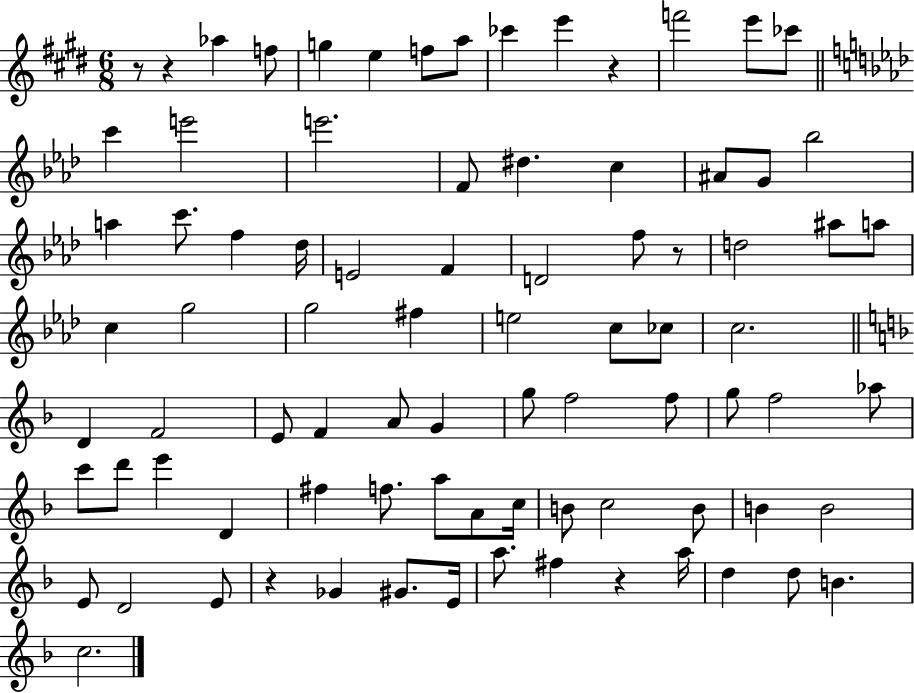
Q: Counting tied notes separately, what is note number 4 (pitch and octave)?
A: E5